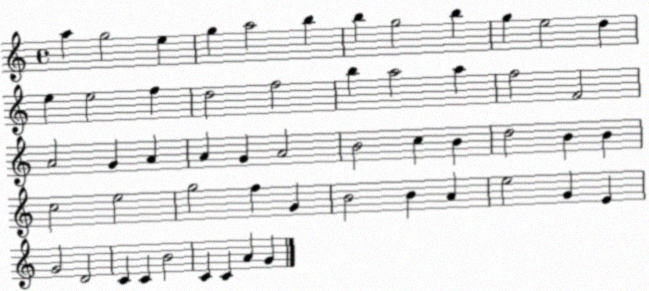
X:1
T:
M:C
L:1/8
K:C
a2 g4 e2 | g2 a4 b2 | b2 g4 b2 | g2 e4 d2 |
e2 e4 f2 | d4 f4 | b2 a4 a2 | f4 F4 |
A4 G2 A2 | A2 G2 A4 | B4 c2 B2 | d4 B2 B2 |
c4 e4 | g4 f2 G2 | B4 B2 A2 | e4 G2 E2 |
G4 D4 | C2 C2 B4 | C2 C2 A2 G2 |]